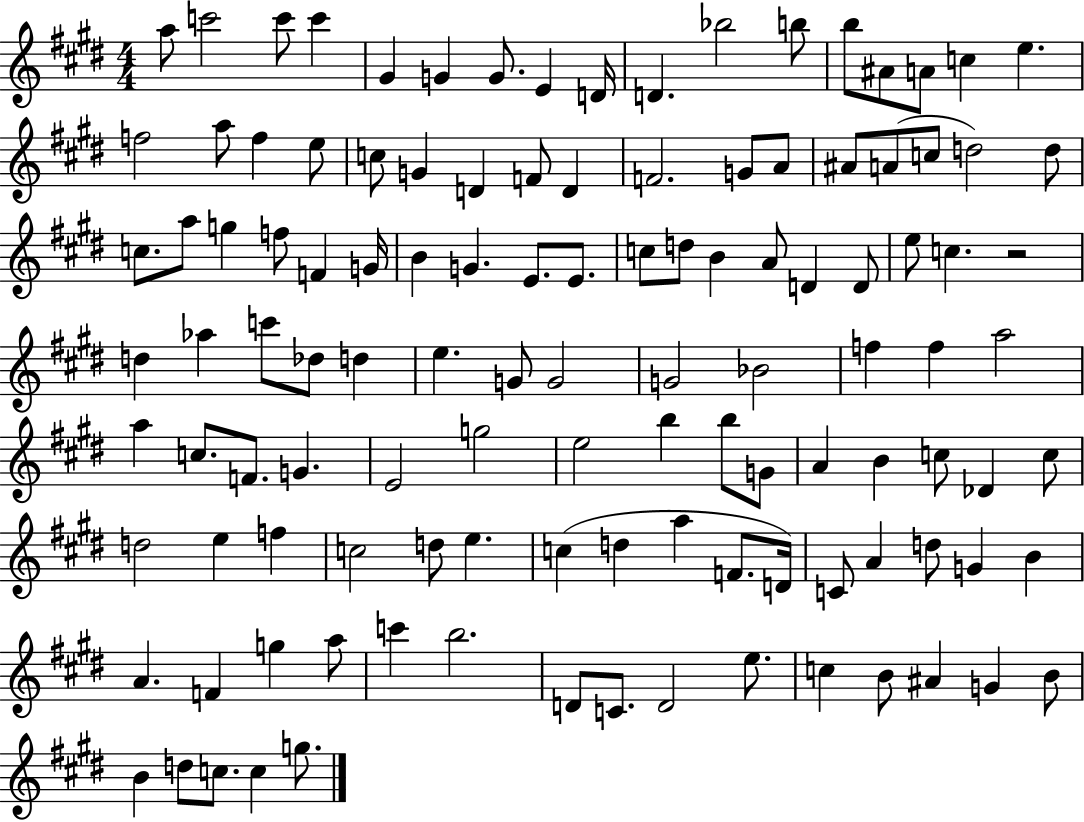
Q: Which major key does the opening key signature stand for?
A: E major